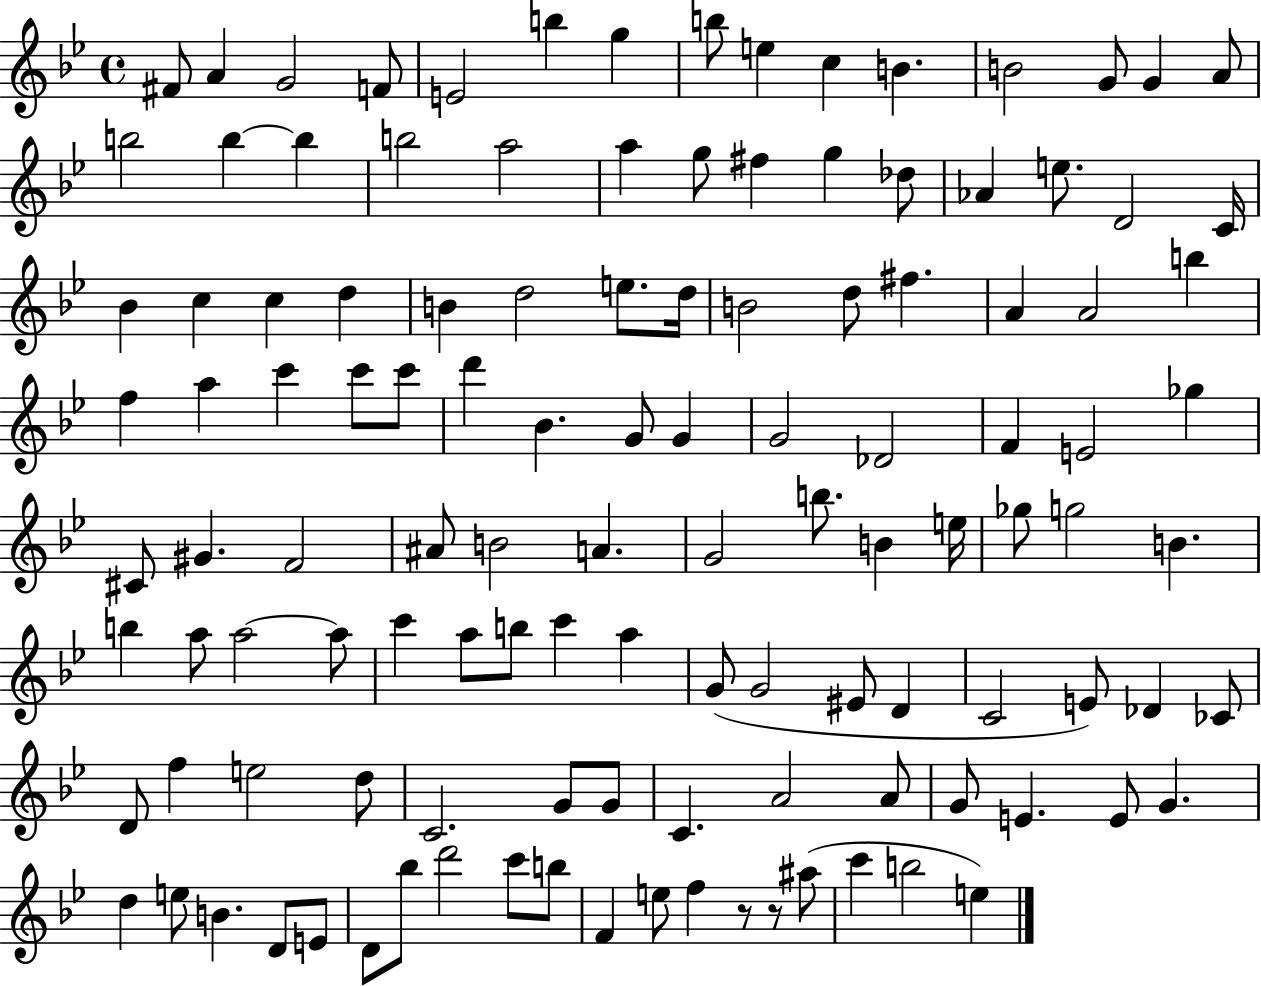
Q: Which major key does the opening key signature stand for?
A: Bb major